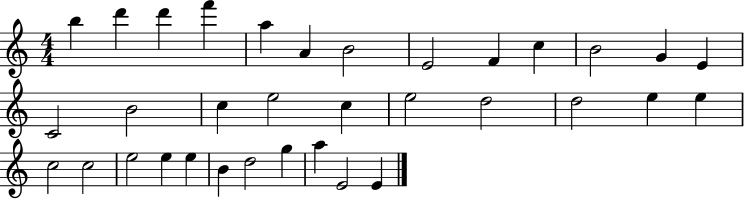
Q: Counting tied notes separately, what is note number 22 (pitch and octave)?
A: E5